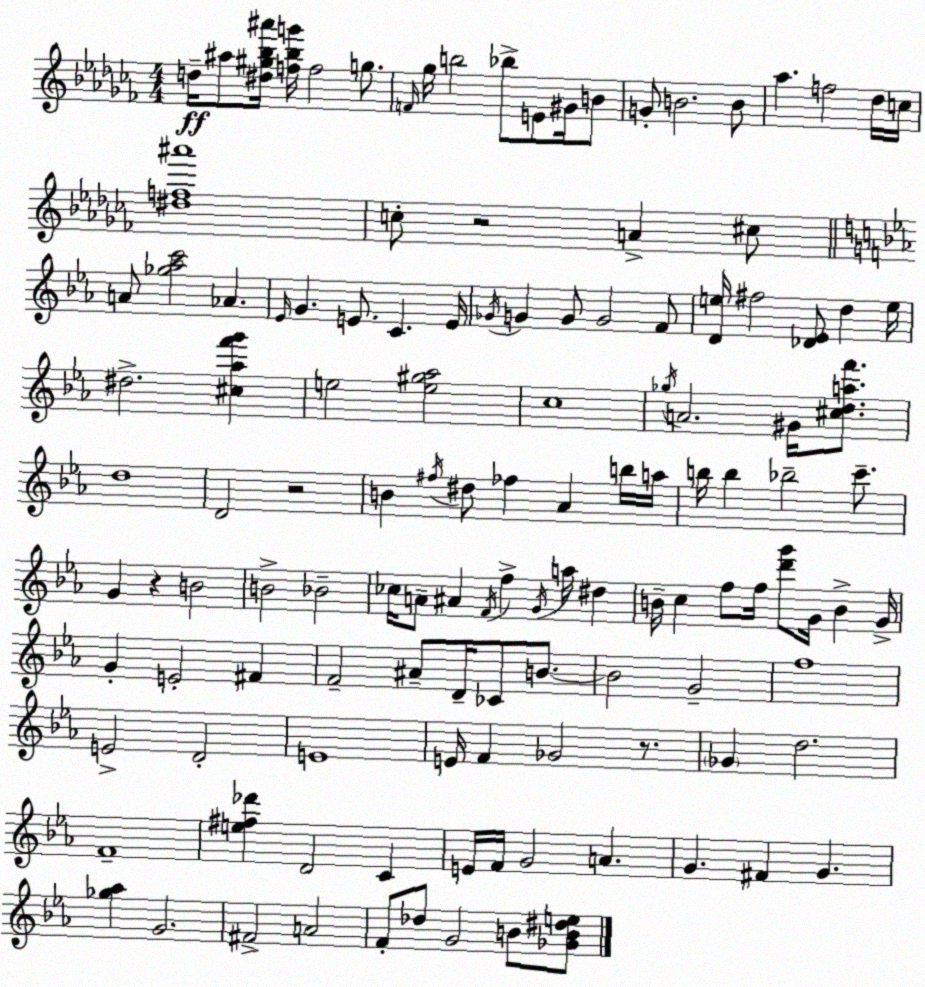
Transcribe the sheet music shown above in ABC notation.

X:1
T:
M:4/4
L:1/8
K:Abm
!ff!!tenuto!=d/2 ^a [^d^gb^a']/2 [=fb=g']/2 =f4 =g3/2 | {=F/2} g/2 =b4 !accent!_b =E ^G/2 =B | .=G =B6 =B | a3 =f4 d/2 =c/2 |
[^d=f^a']8 | .=c z4 !accent!=A2 ^c ||
K:Eb
=A [_g_ac']4 _A3 | {E/2} G3 =E3/2 C3 =E/2 | {/_G/2} =G2 =G =G4 F | [D=e]/2 ^f4 [_D_E] =d2 =e/2 |
!accent!^d6 [^caf'g']2 | =e4 [=e^ga]4 | c8 | {/_g/2} =A6 ^G/2 [^cd=af']3/2 |
d8 | D4 z4 | =B2 {/^f/2} ^d _f2 A2 =b/2 =a/2 | =b/2 =b2 !tenuto!_b4 !tenuto!c'3/2 |
G2 z2 =B4 | !accent!=B4 !tenuto!_B4 | _c/2 !tenuto!=A ^A2 {/F/2} !accent!f2 {/G/2} =a/2 ^d2 | !tenuto!=B/2 c2 f f/2 [d'g'] G/2 !accent!=B2 !accent!G/2 |
.G2 .=E4 ^F2 | !tenuto!F4 !tenuto!^A !tenuto!D/2 _C =B3/2- | =B4 !tenuto!G4 | f8 |
!accent!=E4 .D4 | =E8 | =E/2 F2 _G4 z3/2 | _G2 d6 |
!tenuto!F8 | [=e^f_d']2 =D4 C2 | =E/2 F/2 G4 =A3 | G3 ^F2 G3 |
[_ga]2 =G6 | !accent!^F4 =A4 | .F _d G4 =B [_G=B^d=e] |]